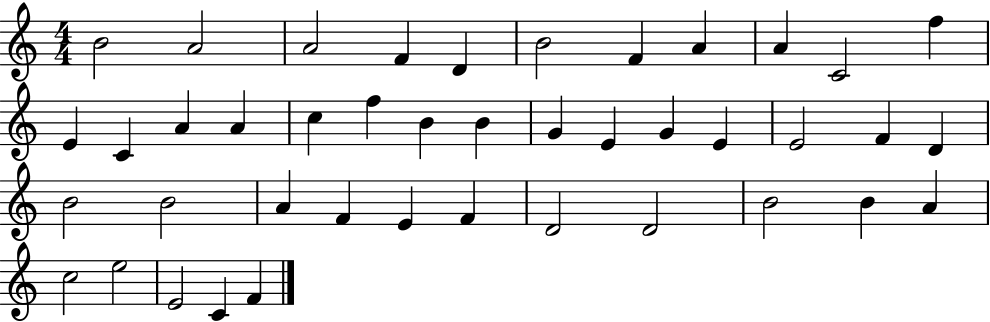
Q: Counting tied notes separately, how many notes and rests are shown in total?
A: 42